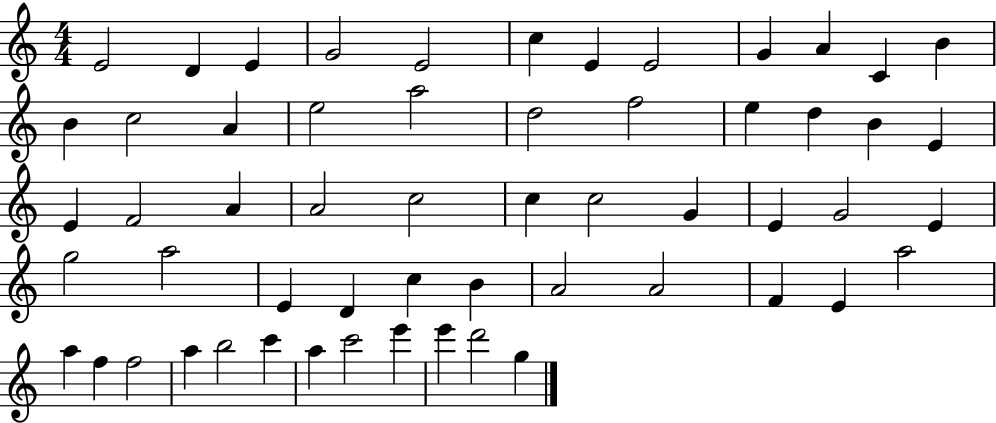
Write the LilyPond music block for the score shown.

{
  \clef treble
  \numericTimeSignature
  \time 4/4
  \key c \major
  e'2 d'4 e'4 | g'2 e'2 | c''4 e'4 e'2 | g'4 a'4 c'4 b'4 | \break b'4 c''2 a'4 | e''2 a''2 | d''2 f''2 | e''4 d''4 b'4 e'4 | \break e'4 f'2 a'4 | a'2 c''2 | c''4 c''2 g'4 | e'4 g'2 e'4 | \break g''2 a''2 | e'4 d'4 c''4 b'4 | a'2 a'2 | f'4 e'4 a''2 | \break a''4 f''4 f''2 | a''4 b''2 c'''4 | a''4 c'''2 e'''4 | e'''4 d'''2 g''4 | \break \bar "|."
}